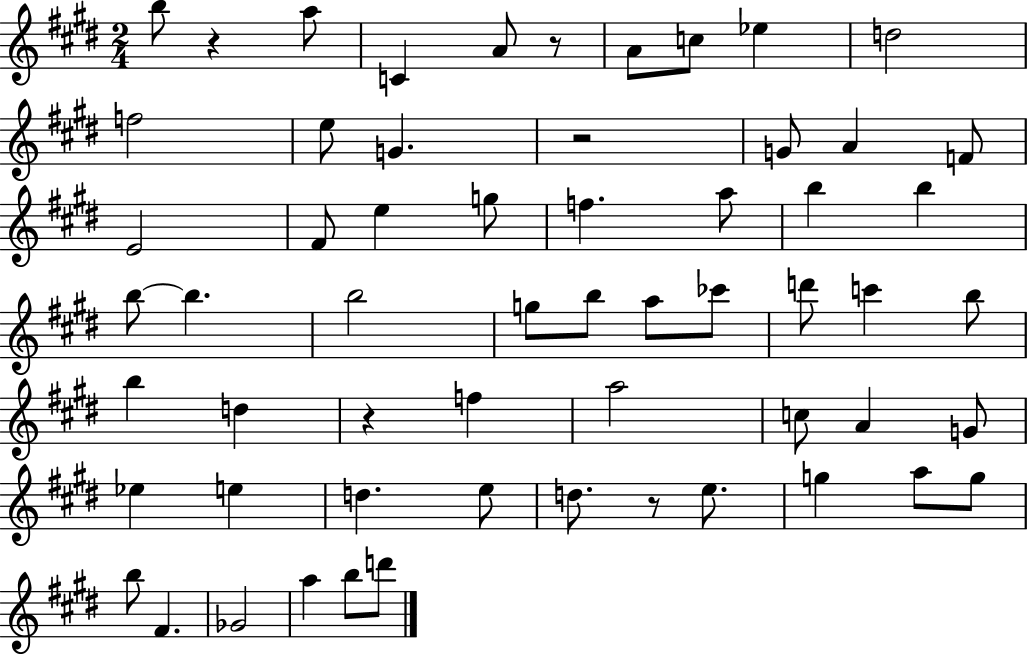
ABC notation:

X:1
T:
M:2/4
L:1/8
K:E
b z2 a | =C2 A z | A =c _e2 | =d4 |
=f4 | e =G3 | z4 | =G A2 =F |
E4 | F e2 =g | =f3 a | b2 b2 |
b- b3 | b4 | =g b a _c' | =d' =c'2 b |
b2 =d2 | z2 =f2 | a4 | =c A2 =G |
_e2 =e2 | =d3 e | =d3/2 z e3/2 | =g2 a =g |
b F3 | _G4 | a2 b =d' |]